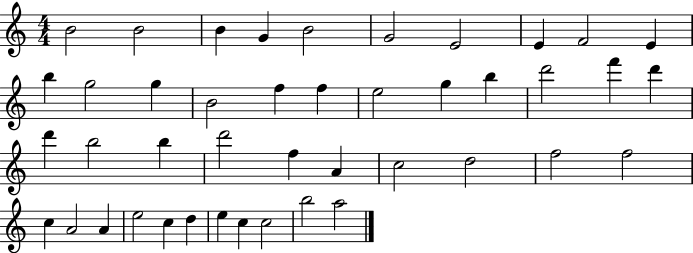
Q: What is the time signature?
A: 4/4